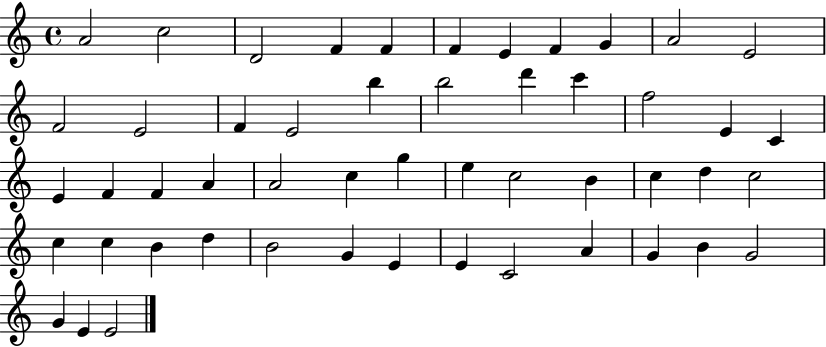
X:1
T:
M:C
L:1/8
K:C
A4 c4 | D4 F2 F2 | F2 E2 F2 G2 | A4 E4 |
F4 E4 | F2 E4 b2 | b4 d'2 c'2 | f4 E2 C2 |
E2 F2 F2 A2 | A4 c2 g2 | e2 c4 B2 | c2 d2 c4 |
c2 c2 B2 d2 | B4 G2 E2 | E2 C4 A2 | G2 B2 G4 |
G2 E2 E4 |]